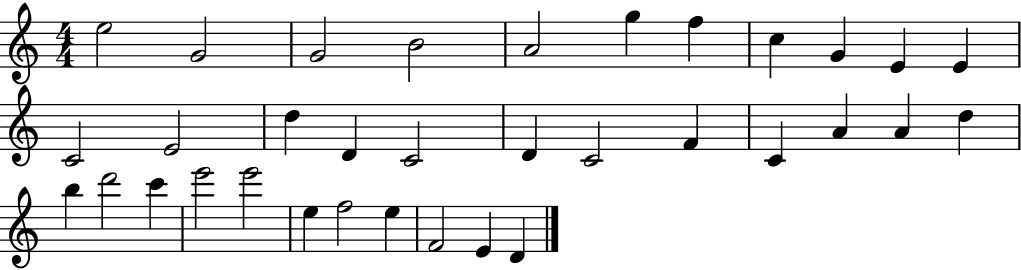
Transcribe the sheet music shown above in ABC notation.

X:1
T:
M:4/4
L:1/8
K:C
e4 G4 | G4 B4 | A4 g2 f2 | c2 G2 E2 E2 |
C4 E4 | d2 D2 C4 | D2 C4 F2 | C2 A2 A2 d2 |
b2 d'4 c'2 | e'4 e'4 | e2 f4 e2 | F4 E2 D2 |]